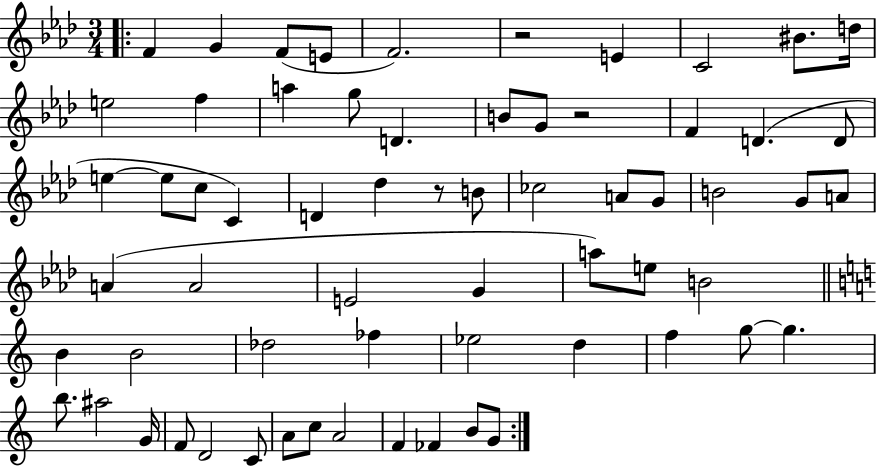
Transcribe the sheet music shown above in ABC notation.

X:1
T:
M:3/4
L:1/8
K:Ab
|: F2 G2 (F =E | F6) | z4 =E2 | C4 ^B3/2 =d/2 |
=e4 f2 | =a2 g =D3 | =B G z4 | F2 (=D3 =D |
=e2- =e c C2) | =D2 _d2 z =B | _c4 =A G | =B4 G =A |
(=A2 =A4 | =E4 G2 | =a) =e =B4 ||
K:C
B2 B4 | _d4 _f2 | _e4 d2 | f2 g- g3 |
b3/2 ^a4 G/2 | F D4 C | A c A4 | F2 _F2 B G :|